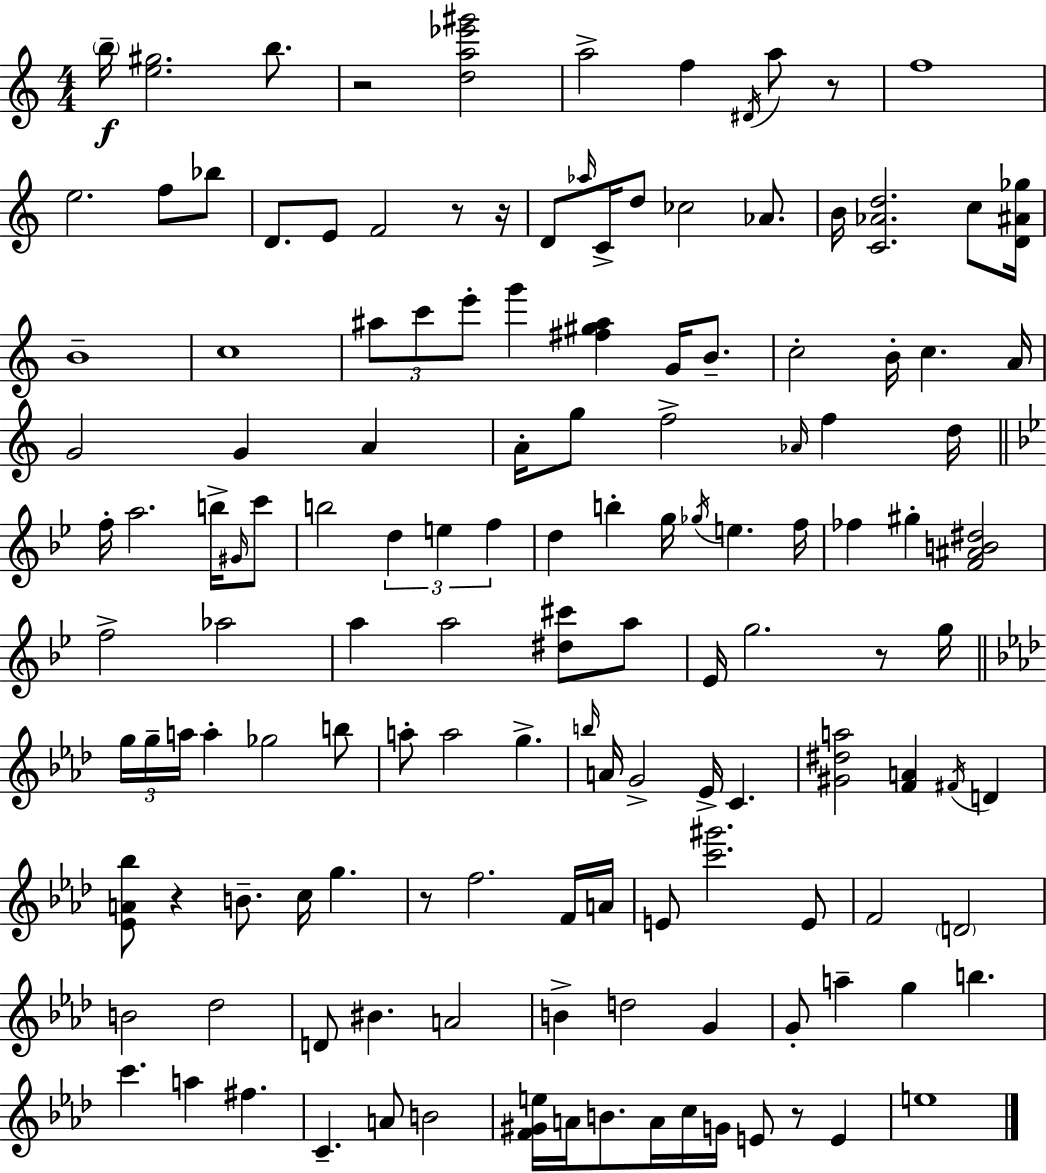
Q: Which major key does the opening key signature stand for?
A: C major